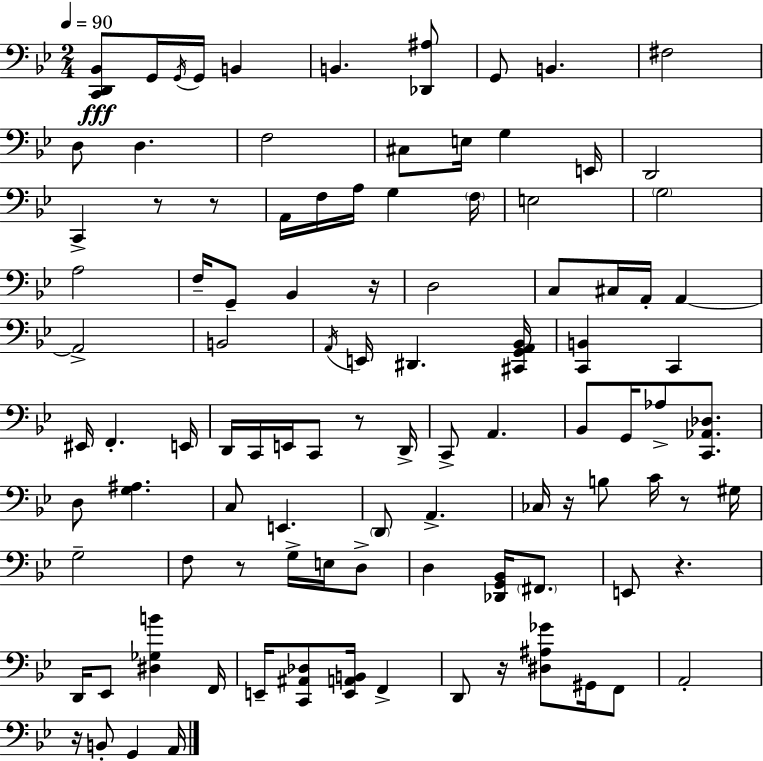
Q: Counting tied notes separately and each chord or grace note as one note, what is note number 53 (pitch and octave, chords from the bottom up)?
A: A2